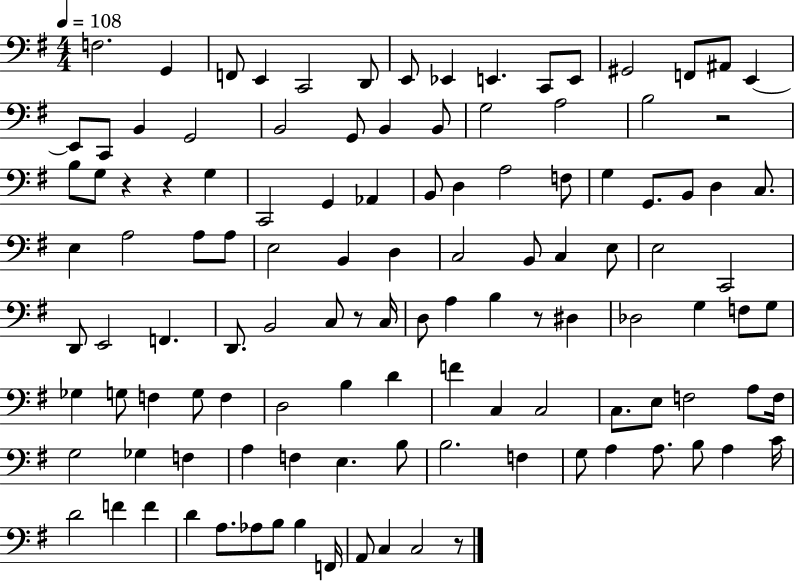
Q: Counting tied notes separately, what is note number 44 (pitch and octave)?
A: A3